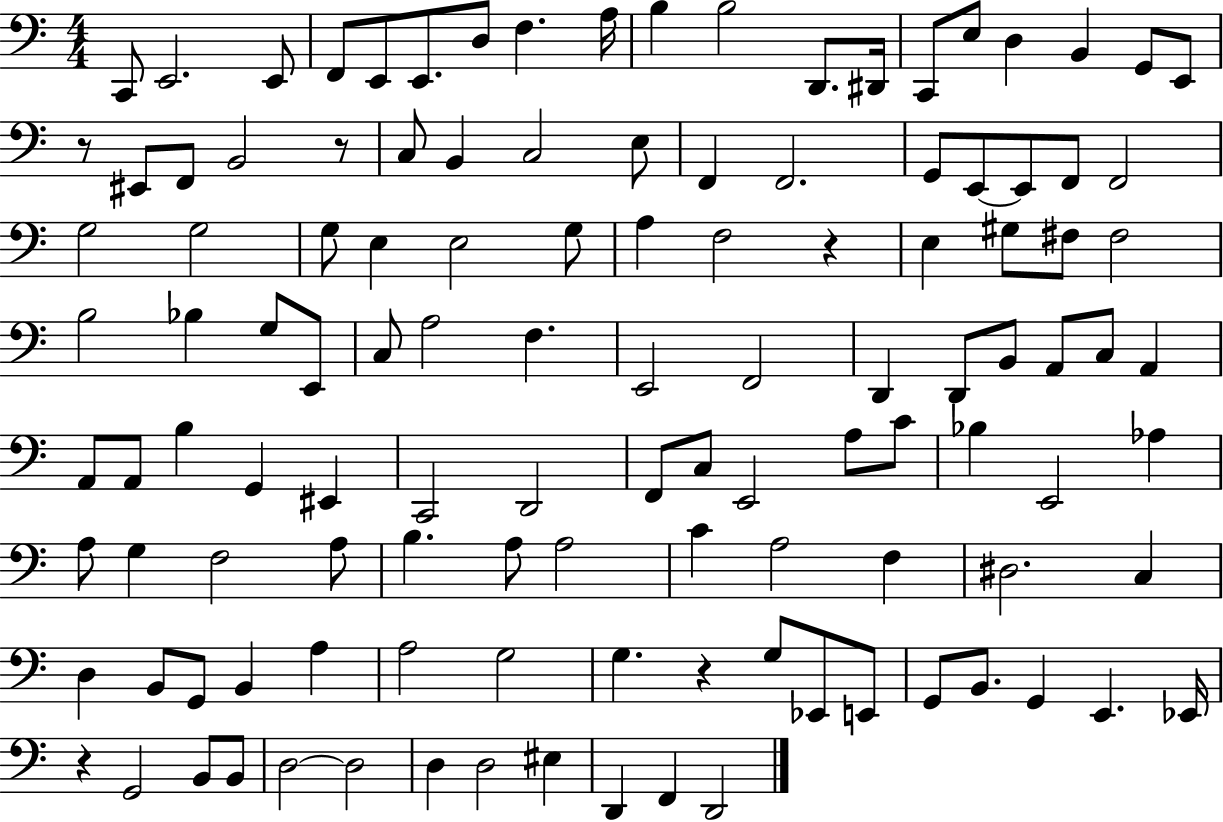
C2/e E2/h. E2/e F2/e E2/e E2/e. D3/e F3/q. A3/s B3/q B3/h D2/e. D#2/s C2/e E3/e D3/q B2/q G2/e E2/e R/e E#2/e F2/e B2/h R/e C3/e B2/q C3/h E3/e F2/q F2/h. G2/e E2/e E2/e F2/e F2/h G3/h G3/h G3/e E3/q E3/h G3/e A3/q F3/h R/q E3/q G#3/e F#3/e F#3/h B3/h Bb3/q G3/e E2/e C3/e A3/h F3/q. E2/h F2/h D2/q D2/e B2/e A2/e C3/e A2/q A2/e A2/e B3/q G2/q E#2/q C2/h D2/h F2/e C3/e E2/h A3/e C4/e Bb3/q E2/h Ab3/q A3/e G3/q F3/h A3/e B3/q. A3/e A3/h C4/q A3/h F3/q D#3/h. C3/q D3/q B2/e G2/e B2/q A3/q A3/h G3/h G3/q. R/q G3/e Eb2/e E2/e G2/e B2/e. G2/q E2/q. Eb2/s R/q G2/h B2/e B2/e D3/h D3/h D3/q D3/h E#3/q D2/q F2/q D2/h